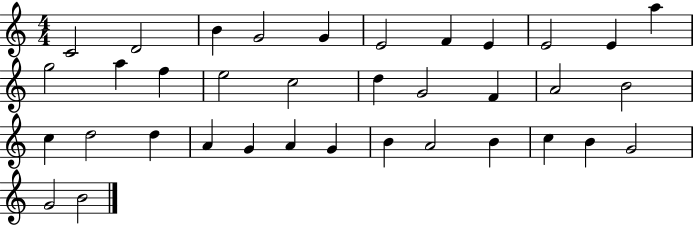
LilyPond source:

{
  \clef treble
  \numericTimeSignature
  \time 4/4
  \key c \major
  c'2 d'2 | b'4 g'2 g'4 | e'2 f'4 e'4 | e'2 e'4 a''4 | \break g''2 a''4 f''4 | e''2 c''2 | d''4 g'2 f'4 | a'2 b'2 | \break c''4 d''2 d''4 | a'4 g'4 a'4 g'4 | b'4 a'2 b'4 | c''4 b'4 g'2 | \break g'2 b'2 | \bar "|."
}